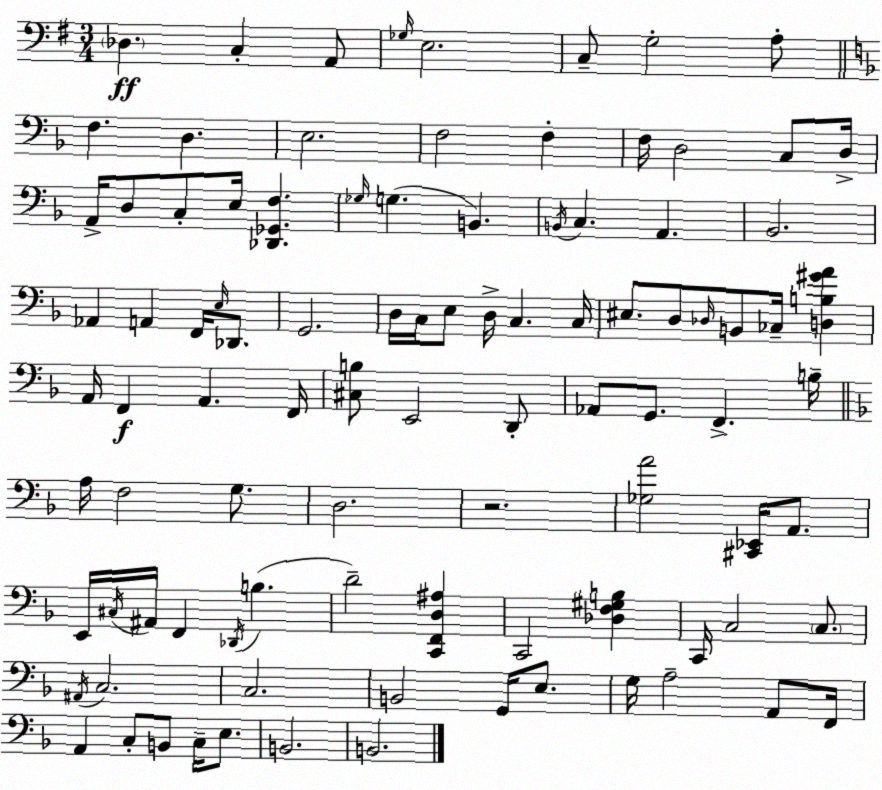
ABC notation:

X:1
T:
M:3/4
L:1/8
K:Em clef=bass
!ff!_D,3 .C,2 A,, | {_G,/2} E,6 | !tenuto!C, .G,4 .A, ||
K:F clef=bass
F,3 D,3 | E,6 | F,4 .F,2 | F,/2 D,4 C, !accent!D,/2 |
!accent!A,,/2 D, .C, E,/2 [_D,,_G,,F,]3 | {_G,/2} (=G,3 =B,,3) | {/=B,,/2} C,3 A,,3 | B,,6 |
_A,,2 =A,,2 F,,/2 {E,/2} _D,,3/2 | G,,6 | D,/2 C,/2 E, !accent!D,/2 C,3 C,/2 | ^E,3/2 D, {_D,/2} =B,, !tenuto!_C,/2 [=D,=B,^GA]2 |
A,,/2 !f!F,,2 A,,3 F,,/2 | [^C,=B,] E,,4 .D,, | _A,, G,,3/2 !accent!F,,3 !tenuto!=B,/2 ||
K:F clef=bass
A,/2 F,4 G,3/2 | D,6 | z6 | [_G,A]4 [^C,,_E,,]/2 A,,3/2 |
E,,/2 {/^C,/2} ^A,,/2 F,,2 {/_D,,/2} (=B,3 | !tenuto!D4) [C,,F,,D,^A,]2 | C,,4 [_D,F,^G,=B,]2 | C,,/2 C,4 C,3/2 |
{/^A,,/2} C,6 | C,6 | =B,,4 G,,/2 E,3/2 | G,/2 !tenuto!A,4 A,, F,,/2 |
A,,2 .C, =B,, !tenuto!C,/2 E,3/2 | =B,,6 | =B,,6 |]